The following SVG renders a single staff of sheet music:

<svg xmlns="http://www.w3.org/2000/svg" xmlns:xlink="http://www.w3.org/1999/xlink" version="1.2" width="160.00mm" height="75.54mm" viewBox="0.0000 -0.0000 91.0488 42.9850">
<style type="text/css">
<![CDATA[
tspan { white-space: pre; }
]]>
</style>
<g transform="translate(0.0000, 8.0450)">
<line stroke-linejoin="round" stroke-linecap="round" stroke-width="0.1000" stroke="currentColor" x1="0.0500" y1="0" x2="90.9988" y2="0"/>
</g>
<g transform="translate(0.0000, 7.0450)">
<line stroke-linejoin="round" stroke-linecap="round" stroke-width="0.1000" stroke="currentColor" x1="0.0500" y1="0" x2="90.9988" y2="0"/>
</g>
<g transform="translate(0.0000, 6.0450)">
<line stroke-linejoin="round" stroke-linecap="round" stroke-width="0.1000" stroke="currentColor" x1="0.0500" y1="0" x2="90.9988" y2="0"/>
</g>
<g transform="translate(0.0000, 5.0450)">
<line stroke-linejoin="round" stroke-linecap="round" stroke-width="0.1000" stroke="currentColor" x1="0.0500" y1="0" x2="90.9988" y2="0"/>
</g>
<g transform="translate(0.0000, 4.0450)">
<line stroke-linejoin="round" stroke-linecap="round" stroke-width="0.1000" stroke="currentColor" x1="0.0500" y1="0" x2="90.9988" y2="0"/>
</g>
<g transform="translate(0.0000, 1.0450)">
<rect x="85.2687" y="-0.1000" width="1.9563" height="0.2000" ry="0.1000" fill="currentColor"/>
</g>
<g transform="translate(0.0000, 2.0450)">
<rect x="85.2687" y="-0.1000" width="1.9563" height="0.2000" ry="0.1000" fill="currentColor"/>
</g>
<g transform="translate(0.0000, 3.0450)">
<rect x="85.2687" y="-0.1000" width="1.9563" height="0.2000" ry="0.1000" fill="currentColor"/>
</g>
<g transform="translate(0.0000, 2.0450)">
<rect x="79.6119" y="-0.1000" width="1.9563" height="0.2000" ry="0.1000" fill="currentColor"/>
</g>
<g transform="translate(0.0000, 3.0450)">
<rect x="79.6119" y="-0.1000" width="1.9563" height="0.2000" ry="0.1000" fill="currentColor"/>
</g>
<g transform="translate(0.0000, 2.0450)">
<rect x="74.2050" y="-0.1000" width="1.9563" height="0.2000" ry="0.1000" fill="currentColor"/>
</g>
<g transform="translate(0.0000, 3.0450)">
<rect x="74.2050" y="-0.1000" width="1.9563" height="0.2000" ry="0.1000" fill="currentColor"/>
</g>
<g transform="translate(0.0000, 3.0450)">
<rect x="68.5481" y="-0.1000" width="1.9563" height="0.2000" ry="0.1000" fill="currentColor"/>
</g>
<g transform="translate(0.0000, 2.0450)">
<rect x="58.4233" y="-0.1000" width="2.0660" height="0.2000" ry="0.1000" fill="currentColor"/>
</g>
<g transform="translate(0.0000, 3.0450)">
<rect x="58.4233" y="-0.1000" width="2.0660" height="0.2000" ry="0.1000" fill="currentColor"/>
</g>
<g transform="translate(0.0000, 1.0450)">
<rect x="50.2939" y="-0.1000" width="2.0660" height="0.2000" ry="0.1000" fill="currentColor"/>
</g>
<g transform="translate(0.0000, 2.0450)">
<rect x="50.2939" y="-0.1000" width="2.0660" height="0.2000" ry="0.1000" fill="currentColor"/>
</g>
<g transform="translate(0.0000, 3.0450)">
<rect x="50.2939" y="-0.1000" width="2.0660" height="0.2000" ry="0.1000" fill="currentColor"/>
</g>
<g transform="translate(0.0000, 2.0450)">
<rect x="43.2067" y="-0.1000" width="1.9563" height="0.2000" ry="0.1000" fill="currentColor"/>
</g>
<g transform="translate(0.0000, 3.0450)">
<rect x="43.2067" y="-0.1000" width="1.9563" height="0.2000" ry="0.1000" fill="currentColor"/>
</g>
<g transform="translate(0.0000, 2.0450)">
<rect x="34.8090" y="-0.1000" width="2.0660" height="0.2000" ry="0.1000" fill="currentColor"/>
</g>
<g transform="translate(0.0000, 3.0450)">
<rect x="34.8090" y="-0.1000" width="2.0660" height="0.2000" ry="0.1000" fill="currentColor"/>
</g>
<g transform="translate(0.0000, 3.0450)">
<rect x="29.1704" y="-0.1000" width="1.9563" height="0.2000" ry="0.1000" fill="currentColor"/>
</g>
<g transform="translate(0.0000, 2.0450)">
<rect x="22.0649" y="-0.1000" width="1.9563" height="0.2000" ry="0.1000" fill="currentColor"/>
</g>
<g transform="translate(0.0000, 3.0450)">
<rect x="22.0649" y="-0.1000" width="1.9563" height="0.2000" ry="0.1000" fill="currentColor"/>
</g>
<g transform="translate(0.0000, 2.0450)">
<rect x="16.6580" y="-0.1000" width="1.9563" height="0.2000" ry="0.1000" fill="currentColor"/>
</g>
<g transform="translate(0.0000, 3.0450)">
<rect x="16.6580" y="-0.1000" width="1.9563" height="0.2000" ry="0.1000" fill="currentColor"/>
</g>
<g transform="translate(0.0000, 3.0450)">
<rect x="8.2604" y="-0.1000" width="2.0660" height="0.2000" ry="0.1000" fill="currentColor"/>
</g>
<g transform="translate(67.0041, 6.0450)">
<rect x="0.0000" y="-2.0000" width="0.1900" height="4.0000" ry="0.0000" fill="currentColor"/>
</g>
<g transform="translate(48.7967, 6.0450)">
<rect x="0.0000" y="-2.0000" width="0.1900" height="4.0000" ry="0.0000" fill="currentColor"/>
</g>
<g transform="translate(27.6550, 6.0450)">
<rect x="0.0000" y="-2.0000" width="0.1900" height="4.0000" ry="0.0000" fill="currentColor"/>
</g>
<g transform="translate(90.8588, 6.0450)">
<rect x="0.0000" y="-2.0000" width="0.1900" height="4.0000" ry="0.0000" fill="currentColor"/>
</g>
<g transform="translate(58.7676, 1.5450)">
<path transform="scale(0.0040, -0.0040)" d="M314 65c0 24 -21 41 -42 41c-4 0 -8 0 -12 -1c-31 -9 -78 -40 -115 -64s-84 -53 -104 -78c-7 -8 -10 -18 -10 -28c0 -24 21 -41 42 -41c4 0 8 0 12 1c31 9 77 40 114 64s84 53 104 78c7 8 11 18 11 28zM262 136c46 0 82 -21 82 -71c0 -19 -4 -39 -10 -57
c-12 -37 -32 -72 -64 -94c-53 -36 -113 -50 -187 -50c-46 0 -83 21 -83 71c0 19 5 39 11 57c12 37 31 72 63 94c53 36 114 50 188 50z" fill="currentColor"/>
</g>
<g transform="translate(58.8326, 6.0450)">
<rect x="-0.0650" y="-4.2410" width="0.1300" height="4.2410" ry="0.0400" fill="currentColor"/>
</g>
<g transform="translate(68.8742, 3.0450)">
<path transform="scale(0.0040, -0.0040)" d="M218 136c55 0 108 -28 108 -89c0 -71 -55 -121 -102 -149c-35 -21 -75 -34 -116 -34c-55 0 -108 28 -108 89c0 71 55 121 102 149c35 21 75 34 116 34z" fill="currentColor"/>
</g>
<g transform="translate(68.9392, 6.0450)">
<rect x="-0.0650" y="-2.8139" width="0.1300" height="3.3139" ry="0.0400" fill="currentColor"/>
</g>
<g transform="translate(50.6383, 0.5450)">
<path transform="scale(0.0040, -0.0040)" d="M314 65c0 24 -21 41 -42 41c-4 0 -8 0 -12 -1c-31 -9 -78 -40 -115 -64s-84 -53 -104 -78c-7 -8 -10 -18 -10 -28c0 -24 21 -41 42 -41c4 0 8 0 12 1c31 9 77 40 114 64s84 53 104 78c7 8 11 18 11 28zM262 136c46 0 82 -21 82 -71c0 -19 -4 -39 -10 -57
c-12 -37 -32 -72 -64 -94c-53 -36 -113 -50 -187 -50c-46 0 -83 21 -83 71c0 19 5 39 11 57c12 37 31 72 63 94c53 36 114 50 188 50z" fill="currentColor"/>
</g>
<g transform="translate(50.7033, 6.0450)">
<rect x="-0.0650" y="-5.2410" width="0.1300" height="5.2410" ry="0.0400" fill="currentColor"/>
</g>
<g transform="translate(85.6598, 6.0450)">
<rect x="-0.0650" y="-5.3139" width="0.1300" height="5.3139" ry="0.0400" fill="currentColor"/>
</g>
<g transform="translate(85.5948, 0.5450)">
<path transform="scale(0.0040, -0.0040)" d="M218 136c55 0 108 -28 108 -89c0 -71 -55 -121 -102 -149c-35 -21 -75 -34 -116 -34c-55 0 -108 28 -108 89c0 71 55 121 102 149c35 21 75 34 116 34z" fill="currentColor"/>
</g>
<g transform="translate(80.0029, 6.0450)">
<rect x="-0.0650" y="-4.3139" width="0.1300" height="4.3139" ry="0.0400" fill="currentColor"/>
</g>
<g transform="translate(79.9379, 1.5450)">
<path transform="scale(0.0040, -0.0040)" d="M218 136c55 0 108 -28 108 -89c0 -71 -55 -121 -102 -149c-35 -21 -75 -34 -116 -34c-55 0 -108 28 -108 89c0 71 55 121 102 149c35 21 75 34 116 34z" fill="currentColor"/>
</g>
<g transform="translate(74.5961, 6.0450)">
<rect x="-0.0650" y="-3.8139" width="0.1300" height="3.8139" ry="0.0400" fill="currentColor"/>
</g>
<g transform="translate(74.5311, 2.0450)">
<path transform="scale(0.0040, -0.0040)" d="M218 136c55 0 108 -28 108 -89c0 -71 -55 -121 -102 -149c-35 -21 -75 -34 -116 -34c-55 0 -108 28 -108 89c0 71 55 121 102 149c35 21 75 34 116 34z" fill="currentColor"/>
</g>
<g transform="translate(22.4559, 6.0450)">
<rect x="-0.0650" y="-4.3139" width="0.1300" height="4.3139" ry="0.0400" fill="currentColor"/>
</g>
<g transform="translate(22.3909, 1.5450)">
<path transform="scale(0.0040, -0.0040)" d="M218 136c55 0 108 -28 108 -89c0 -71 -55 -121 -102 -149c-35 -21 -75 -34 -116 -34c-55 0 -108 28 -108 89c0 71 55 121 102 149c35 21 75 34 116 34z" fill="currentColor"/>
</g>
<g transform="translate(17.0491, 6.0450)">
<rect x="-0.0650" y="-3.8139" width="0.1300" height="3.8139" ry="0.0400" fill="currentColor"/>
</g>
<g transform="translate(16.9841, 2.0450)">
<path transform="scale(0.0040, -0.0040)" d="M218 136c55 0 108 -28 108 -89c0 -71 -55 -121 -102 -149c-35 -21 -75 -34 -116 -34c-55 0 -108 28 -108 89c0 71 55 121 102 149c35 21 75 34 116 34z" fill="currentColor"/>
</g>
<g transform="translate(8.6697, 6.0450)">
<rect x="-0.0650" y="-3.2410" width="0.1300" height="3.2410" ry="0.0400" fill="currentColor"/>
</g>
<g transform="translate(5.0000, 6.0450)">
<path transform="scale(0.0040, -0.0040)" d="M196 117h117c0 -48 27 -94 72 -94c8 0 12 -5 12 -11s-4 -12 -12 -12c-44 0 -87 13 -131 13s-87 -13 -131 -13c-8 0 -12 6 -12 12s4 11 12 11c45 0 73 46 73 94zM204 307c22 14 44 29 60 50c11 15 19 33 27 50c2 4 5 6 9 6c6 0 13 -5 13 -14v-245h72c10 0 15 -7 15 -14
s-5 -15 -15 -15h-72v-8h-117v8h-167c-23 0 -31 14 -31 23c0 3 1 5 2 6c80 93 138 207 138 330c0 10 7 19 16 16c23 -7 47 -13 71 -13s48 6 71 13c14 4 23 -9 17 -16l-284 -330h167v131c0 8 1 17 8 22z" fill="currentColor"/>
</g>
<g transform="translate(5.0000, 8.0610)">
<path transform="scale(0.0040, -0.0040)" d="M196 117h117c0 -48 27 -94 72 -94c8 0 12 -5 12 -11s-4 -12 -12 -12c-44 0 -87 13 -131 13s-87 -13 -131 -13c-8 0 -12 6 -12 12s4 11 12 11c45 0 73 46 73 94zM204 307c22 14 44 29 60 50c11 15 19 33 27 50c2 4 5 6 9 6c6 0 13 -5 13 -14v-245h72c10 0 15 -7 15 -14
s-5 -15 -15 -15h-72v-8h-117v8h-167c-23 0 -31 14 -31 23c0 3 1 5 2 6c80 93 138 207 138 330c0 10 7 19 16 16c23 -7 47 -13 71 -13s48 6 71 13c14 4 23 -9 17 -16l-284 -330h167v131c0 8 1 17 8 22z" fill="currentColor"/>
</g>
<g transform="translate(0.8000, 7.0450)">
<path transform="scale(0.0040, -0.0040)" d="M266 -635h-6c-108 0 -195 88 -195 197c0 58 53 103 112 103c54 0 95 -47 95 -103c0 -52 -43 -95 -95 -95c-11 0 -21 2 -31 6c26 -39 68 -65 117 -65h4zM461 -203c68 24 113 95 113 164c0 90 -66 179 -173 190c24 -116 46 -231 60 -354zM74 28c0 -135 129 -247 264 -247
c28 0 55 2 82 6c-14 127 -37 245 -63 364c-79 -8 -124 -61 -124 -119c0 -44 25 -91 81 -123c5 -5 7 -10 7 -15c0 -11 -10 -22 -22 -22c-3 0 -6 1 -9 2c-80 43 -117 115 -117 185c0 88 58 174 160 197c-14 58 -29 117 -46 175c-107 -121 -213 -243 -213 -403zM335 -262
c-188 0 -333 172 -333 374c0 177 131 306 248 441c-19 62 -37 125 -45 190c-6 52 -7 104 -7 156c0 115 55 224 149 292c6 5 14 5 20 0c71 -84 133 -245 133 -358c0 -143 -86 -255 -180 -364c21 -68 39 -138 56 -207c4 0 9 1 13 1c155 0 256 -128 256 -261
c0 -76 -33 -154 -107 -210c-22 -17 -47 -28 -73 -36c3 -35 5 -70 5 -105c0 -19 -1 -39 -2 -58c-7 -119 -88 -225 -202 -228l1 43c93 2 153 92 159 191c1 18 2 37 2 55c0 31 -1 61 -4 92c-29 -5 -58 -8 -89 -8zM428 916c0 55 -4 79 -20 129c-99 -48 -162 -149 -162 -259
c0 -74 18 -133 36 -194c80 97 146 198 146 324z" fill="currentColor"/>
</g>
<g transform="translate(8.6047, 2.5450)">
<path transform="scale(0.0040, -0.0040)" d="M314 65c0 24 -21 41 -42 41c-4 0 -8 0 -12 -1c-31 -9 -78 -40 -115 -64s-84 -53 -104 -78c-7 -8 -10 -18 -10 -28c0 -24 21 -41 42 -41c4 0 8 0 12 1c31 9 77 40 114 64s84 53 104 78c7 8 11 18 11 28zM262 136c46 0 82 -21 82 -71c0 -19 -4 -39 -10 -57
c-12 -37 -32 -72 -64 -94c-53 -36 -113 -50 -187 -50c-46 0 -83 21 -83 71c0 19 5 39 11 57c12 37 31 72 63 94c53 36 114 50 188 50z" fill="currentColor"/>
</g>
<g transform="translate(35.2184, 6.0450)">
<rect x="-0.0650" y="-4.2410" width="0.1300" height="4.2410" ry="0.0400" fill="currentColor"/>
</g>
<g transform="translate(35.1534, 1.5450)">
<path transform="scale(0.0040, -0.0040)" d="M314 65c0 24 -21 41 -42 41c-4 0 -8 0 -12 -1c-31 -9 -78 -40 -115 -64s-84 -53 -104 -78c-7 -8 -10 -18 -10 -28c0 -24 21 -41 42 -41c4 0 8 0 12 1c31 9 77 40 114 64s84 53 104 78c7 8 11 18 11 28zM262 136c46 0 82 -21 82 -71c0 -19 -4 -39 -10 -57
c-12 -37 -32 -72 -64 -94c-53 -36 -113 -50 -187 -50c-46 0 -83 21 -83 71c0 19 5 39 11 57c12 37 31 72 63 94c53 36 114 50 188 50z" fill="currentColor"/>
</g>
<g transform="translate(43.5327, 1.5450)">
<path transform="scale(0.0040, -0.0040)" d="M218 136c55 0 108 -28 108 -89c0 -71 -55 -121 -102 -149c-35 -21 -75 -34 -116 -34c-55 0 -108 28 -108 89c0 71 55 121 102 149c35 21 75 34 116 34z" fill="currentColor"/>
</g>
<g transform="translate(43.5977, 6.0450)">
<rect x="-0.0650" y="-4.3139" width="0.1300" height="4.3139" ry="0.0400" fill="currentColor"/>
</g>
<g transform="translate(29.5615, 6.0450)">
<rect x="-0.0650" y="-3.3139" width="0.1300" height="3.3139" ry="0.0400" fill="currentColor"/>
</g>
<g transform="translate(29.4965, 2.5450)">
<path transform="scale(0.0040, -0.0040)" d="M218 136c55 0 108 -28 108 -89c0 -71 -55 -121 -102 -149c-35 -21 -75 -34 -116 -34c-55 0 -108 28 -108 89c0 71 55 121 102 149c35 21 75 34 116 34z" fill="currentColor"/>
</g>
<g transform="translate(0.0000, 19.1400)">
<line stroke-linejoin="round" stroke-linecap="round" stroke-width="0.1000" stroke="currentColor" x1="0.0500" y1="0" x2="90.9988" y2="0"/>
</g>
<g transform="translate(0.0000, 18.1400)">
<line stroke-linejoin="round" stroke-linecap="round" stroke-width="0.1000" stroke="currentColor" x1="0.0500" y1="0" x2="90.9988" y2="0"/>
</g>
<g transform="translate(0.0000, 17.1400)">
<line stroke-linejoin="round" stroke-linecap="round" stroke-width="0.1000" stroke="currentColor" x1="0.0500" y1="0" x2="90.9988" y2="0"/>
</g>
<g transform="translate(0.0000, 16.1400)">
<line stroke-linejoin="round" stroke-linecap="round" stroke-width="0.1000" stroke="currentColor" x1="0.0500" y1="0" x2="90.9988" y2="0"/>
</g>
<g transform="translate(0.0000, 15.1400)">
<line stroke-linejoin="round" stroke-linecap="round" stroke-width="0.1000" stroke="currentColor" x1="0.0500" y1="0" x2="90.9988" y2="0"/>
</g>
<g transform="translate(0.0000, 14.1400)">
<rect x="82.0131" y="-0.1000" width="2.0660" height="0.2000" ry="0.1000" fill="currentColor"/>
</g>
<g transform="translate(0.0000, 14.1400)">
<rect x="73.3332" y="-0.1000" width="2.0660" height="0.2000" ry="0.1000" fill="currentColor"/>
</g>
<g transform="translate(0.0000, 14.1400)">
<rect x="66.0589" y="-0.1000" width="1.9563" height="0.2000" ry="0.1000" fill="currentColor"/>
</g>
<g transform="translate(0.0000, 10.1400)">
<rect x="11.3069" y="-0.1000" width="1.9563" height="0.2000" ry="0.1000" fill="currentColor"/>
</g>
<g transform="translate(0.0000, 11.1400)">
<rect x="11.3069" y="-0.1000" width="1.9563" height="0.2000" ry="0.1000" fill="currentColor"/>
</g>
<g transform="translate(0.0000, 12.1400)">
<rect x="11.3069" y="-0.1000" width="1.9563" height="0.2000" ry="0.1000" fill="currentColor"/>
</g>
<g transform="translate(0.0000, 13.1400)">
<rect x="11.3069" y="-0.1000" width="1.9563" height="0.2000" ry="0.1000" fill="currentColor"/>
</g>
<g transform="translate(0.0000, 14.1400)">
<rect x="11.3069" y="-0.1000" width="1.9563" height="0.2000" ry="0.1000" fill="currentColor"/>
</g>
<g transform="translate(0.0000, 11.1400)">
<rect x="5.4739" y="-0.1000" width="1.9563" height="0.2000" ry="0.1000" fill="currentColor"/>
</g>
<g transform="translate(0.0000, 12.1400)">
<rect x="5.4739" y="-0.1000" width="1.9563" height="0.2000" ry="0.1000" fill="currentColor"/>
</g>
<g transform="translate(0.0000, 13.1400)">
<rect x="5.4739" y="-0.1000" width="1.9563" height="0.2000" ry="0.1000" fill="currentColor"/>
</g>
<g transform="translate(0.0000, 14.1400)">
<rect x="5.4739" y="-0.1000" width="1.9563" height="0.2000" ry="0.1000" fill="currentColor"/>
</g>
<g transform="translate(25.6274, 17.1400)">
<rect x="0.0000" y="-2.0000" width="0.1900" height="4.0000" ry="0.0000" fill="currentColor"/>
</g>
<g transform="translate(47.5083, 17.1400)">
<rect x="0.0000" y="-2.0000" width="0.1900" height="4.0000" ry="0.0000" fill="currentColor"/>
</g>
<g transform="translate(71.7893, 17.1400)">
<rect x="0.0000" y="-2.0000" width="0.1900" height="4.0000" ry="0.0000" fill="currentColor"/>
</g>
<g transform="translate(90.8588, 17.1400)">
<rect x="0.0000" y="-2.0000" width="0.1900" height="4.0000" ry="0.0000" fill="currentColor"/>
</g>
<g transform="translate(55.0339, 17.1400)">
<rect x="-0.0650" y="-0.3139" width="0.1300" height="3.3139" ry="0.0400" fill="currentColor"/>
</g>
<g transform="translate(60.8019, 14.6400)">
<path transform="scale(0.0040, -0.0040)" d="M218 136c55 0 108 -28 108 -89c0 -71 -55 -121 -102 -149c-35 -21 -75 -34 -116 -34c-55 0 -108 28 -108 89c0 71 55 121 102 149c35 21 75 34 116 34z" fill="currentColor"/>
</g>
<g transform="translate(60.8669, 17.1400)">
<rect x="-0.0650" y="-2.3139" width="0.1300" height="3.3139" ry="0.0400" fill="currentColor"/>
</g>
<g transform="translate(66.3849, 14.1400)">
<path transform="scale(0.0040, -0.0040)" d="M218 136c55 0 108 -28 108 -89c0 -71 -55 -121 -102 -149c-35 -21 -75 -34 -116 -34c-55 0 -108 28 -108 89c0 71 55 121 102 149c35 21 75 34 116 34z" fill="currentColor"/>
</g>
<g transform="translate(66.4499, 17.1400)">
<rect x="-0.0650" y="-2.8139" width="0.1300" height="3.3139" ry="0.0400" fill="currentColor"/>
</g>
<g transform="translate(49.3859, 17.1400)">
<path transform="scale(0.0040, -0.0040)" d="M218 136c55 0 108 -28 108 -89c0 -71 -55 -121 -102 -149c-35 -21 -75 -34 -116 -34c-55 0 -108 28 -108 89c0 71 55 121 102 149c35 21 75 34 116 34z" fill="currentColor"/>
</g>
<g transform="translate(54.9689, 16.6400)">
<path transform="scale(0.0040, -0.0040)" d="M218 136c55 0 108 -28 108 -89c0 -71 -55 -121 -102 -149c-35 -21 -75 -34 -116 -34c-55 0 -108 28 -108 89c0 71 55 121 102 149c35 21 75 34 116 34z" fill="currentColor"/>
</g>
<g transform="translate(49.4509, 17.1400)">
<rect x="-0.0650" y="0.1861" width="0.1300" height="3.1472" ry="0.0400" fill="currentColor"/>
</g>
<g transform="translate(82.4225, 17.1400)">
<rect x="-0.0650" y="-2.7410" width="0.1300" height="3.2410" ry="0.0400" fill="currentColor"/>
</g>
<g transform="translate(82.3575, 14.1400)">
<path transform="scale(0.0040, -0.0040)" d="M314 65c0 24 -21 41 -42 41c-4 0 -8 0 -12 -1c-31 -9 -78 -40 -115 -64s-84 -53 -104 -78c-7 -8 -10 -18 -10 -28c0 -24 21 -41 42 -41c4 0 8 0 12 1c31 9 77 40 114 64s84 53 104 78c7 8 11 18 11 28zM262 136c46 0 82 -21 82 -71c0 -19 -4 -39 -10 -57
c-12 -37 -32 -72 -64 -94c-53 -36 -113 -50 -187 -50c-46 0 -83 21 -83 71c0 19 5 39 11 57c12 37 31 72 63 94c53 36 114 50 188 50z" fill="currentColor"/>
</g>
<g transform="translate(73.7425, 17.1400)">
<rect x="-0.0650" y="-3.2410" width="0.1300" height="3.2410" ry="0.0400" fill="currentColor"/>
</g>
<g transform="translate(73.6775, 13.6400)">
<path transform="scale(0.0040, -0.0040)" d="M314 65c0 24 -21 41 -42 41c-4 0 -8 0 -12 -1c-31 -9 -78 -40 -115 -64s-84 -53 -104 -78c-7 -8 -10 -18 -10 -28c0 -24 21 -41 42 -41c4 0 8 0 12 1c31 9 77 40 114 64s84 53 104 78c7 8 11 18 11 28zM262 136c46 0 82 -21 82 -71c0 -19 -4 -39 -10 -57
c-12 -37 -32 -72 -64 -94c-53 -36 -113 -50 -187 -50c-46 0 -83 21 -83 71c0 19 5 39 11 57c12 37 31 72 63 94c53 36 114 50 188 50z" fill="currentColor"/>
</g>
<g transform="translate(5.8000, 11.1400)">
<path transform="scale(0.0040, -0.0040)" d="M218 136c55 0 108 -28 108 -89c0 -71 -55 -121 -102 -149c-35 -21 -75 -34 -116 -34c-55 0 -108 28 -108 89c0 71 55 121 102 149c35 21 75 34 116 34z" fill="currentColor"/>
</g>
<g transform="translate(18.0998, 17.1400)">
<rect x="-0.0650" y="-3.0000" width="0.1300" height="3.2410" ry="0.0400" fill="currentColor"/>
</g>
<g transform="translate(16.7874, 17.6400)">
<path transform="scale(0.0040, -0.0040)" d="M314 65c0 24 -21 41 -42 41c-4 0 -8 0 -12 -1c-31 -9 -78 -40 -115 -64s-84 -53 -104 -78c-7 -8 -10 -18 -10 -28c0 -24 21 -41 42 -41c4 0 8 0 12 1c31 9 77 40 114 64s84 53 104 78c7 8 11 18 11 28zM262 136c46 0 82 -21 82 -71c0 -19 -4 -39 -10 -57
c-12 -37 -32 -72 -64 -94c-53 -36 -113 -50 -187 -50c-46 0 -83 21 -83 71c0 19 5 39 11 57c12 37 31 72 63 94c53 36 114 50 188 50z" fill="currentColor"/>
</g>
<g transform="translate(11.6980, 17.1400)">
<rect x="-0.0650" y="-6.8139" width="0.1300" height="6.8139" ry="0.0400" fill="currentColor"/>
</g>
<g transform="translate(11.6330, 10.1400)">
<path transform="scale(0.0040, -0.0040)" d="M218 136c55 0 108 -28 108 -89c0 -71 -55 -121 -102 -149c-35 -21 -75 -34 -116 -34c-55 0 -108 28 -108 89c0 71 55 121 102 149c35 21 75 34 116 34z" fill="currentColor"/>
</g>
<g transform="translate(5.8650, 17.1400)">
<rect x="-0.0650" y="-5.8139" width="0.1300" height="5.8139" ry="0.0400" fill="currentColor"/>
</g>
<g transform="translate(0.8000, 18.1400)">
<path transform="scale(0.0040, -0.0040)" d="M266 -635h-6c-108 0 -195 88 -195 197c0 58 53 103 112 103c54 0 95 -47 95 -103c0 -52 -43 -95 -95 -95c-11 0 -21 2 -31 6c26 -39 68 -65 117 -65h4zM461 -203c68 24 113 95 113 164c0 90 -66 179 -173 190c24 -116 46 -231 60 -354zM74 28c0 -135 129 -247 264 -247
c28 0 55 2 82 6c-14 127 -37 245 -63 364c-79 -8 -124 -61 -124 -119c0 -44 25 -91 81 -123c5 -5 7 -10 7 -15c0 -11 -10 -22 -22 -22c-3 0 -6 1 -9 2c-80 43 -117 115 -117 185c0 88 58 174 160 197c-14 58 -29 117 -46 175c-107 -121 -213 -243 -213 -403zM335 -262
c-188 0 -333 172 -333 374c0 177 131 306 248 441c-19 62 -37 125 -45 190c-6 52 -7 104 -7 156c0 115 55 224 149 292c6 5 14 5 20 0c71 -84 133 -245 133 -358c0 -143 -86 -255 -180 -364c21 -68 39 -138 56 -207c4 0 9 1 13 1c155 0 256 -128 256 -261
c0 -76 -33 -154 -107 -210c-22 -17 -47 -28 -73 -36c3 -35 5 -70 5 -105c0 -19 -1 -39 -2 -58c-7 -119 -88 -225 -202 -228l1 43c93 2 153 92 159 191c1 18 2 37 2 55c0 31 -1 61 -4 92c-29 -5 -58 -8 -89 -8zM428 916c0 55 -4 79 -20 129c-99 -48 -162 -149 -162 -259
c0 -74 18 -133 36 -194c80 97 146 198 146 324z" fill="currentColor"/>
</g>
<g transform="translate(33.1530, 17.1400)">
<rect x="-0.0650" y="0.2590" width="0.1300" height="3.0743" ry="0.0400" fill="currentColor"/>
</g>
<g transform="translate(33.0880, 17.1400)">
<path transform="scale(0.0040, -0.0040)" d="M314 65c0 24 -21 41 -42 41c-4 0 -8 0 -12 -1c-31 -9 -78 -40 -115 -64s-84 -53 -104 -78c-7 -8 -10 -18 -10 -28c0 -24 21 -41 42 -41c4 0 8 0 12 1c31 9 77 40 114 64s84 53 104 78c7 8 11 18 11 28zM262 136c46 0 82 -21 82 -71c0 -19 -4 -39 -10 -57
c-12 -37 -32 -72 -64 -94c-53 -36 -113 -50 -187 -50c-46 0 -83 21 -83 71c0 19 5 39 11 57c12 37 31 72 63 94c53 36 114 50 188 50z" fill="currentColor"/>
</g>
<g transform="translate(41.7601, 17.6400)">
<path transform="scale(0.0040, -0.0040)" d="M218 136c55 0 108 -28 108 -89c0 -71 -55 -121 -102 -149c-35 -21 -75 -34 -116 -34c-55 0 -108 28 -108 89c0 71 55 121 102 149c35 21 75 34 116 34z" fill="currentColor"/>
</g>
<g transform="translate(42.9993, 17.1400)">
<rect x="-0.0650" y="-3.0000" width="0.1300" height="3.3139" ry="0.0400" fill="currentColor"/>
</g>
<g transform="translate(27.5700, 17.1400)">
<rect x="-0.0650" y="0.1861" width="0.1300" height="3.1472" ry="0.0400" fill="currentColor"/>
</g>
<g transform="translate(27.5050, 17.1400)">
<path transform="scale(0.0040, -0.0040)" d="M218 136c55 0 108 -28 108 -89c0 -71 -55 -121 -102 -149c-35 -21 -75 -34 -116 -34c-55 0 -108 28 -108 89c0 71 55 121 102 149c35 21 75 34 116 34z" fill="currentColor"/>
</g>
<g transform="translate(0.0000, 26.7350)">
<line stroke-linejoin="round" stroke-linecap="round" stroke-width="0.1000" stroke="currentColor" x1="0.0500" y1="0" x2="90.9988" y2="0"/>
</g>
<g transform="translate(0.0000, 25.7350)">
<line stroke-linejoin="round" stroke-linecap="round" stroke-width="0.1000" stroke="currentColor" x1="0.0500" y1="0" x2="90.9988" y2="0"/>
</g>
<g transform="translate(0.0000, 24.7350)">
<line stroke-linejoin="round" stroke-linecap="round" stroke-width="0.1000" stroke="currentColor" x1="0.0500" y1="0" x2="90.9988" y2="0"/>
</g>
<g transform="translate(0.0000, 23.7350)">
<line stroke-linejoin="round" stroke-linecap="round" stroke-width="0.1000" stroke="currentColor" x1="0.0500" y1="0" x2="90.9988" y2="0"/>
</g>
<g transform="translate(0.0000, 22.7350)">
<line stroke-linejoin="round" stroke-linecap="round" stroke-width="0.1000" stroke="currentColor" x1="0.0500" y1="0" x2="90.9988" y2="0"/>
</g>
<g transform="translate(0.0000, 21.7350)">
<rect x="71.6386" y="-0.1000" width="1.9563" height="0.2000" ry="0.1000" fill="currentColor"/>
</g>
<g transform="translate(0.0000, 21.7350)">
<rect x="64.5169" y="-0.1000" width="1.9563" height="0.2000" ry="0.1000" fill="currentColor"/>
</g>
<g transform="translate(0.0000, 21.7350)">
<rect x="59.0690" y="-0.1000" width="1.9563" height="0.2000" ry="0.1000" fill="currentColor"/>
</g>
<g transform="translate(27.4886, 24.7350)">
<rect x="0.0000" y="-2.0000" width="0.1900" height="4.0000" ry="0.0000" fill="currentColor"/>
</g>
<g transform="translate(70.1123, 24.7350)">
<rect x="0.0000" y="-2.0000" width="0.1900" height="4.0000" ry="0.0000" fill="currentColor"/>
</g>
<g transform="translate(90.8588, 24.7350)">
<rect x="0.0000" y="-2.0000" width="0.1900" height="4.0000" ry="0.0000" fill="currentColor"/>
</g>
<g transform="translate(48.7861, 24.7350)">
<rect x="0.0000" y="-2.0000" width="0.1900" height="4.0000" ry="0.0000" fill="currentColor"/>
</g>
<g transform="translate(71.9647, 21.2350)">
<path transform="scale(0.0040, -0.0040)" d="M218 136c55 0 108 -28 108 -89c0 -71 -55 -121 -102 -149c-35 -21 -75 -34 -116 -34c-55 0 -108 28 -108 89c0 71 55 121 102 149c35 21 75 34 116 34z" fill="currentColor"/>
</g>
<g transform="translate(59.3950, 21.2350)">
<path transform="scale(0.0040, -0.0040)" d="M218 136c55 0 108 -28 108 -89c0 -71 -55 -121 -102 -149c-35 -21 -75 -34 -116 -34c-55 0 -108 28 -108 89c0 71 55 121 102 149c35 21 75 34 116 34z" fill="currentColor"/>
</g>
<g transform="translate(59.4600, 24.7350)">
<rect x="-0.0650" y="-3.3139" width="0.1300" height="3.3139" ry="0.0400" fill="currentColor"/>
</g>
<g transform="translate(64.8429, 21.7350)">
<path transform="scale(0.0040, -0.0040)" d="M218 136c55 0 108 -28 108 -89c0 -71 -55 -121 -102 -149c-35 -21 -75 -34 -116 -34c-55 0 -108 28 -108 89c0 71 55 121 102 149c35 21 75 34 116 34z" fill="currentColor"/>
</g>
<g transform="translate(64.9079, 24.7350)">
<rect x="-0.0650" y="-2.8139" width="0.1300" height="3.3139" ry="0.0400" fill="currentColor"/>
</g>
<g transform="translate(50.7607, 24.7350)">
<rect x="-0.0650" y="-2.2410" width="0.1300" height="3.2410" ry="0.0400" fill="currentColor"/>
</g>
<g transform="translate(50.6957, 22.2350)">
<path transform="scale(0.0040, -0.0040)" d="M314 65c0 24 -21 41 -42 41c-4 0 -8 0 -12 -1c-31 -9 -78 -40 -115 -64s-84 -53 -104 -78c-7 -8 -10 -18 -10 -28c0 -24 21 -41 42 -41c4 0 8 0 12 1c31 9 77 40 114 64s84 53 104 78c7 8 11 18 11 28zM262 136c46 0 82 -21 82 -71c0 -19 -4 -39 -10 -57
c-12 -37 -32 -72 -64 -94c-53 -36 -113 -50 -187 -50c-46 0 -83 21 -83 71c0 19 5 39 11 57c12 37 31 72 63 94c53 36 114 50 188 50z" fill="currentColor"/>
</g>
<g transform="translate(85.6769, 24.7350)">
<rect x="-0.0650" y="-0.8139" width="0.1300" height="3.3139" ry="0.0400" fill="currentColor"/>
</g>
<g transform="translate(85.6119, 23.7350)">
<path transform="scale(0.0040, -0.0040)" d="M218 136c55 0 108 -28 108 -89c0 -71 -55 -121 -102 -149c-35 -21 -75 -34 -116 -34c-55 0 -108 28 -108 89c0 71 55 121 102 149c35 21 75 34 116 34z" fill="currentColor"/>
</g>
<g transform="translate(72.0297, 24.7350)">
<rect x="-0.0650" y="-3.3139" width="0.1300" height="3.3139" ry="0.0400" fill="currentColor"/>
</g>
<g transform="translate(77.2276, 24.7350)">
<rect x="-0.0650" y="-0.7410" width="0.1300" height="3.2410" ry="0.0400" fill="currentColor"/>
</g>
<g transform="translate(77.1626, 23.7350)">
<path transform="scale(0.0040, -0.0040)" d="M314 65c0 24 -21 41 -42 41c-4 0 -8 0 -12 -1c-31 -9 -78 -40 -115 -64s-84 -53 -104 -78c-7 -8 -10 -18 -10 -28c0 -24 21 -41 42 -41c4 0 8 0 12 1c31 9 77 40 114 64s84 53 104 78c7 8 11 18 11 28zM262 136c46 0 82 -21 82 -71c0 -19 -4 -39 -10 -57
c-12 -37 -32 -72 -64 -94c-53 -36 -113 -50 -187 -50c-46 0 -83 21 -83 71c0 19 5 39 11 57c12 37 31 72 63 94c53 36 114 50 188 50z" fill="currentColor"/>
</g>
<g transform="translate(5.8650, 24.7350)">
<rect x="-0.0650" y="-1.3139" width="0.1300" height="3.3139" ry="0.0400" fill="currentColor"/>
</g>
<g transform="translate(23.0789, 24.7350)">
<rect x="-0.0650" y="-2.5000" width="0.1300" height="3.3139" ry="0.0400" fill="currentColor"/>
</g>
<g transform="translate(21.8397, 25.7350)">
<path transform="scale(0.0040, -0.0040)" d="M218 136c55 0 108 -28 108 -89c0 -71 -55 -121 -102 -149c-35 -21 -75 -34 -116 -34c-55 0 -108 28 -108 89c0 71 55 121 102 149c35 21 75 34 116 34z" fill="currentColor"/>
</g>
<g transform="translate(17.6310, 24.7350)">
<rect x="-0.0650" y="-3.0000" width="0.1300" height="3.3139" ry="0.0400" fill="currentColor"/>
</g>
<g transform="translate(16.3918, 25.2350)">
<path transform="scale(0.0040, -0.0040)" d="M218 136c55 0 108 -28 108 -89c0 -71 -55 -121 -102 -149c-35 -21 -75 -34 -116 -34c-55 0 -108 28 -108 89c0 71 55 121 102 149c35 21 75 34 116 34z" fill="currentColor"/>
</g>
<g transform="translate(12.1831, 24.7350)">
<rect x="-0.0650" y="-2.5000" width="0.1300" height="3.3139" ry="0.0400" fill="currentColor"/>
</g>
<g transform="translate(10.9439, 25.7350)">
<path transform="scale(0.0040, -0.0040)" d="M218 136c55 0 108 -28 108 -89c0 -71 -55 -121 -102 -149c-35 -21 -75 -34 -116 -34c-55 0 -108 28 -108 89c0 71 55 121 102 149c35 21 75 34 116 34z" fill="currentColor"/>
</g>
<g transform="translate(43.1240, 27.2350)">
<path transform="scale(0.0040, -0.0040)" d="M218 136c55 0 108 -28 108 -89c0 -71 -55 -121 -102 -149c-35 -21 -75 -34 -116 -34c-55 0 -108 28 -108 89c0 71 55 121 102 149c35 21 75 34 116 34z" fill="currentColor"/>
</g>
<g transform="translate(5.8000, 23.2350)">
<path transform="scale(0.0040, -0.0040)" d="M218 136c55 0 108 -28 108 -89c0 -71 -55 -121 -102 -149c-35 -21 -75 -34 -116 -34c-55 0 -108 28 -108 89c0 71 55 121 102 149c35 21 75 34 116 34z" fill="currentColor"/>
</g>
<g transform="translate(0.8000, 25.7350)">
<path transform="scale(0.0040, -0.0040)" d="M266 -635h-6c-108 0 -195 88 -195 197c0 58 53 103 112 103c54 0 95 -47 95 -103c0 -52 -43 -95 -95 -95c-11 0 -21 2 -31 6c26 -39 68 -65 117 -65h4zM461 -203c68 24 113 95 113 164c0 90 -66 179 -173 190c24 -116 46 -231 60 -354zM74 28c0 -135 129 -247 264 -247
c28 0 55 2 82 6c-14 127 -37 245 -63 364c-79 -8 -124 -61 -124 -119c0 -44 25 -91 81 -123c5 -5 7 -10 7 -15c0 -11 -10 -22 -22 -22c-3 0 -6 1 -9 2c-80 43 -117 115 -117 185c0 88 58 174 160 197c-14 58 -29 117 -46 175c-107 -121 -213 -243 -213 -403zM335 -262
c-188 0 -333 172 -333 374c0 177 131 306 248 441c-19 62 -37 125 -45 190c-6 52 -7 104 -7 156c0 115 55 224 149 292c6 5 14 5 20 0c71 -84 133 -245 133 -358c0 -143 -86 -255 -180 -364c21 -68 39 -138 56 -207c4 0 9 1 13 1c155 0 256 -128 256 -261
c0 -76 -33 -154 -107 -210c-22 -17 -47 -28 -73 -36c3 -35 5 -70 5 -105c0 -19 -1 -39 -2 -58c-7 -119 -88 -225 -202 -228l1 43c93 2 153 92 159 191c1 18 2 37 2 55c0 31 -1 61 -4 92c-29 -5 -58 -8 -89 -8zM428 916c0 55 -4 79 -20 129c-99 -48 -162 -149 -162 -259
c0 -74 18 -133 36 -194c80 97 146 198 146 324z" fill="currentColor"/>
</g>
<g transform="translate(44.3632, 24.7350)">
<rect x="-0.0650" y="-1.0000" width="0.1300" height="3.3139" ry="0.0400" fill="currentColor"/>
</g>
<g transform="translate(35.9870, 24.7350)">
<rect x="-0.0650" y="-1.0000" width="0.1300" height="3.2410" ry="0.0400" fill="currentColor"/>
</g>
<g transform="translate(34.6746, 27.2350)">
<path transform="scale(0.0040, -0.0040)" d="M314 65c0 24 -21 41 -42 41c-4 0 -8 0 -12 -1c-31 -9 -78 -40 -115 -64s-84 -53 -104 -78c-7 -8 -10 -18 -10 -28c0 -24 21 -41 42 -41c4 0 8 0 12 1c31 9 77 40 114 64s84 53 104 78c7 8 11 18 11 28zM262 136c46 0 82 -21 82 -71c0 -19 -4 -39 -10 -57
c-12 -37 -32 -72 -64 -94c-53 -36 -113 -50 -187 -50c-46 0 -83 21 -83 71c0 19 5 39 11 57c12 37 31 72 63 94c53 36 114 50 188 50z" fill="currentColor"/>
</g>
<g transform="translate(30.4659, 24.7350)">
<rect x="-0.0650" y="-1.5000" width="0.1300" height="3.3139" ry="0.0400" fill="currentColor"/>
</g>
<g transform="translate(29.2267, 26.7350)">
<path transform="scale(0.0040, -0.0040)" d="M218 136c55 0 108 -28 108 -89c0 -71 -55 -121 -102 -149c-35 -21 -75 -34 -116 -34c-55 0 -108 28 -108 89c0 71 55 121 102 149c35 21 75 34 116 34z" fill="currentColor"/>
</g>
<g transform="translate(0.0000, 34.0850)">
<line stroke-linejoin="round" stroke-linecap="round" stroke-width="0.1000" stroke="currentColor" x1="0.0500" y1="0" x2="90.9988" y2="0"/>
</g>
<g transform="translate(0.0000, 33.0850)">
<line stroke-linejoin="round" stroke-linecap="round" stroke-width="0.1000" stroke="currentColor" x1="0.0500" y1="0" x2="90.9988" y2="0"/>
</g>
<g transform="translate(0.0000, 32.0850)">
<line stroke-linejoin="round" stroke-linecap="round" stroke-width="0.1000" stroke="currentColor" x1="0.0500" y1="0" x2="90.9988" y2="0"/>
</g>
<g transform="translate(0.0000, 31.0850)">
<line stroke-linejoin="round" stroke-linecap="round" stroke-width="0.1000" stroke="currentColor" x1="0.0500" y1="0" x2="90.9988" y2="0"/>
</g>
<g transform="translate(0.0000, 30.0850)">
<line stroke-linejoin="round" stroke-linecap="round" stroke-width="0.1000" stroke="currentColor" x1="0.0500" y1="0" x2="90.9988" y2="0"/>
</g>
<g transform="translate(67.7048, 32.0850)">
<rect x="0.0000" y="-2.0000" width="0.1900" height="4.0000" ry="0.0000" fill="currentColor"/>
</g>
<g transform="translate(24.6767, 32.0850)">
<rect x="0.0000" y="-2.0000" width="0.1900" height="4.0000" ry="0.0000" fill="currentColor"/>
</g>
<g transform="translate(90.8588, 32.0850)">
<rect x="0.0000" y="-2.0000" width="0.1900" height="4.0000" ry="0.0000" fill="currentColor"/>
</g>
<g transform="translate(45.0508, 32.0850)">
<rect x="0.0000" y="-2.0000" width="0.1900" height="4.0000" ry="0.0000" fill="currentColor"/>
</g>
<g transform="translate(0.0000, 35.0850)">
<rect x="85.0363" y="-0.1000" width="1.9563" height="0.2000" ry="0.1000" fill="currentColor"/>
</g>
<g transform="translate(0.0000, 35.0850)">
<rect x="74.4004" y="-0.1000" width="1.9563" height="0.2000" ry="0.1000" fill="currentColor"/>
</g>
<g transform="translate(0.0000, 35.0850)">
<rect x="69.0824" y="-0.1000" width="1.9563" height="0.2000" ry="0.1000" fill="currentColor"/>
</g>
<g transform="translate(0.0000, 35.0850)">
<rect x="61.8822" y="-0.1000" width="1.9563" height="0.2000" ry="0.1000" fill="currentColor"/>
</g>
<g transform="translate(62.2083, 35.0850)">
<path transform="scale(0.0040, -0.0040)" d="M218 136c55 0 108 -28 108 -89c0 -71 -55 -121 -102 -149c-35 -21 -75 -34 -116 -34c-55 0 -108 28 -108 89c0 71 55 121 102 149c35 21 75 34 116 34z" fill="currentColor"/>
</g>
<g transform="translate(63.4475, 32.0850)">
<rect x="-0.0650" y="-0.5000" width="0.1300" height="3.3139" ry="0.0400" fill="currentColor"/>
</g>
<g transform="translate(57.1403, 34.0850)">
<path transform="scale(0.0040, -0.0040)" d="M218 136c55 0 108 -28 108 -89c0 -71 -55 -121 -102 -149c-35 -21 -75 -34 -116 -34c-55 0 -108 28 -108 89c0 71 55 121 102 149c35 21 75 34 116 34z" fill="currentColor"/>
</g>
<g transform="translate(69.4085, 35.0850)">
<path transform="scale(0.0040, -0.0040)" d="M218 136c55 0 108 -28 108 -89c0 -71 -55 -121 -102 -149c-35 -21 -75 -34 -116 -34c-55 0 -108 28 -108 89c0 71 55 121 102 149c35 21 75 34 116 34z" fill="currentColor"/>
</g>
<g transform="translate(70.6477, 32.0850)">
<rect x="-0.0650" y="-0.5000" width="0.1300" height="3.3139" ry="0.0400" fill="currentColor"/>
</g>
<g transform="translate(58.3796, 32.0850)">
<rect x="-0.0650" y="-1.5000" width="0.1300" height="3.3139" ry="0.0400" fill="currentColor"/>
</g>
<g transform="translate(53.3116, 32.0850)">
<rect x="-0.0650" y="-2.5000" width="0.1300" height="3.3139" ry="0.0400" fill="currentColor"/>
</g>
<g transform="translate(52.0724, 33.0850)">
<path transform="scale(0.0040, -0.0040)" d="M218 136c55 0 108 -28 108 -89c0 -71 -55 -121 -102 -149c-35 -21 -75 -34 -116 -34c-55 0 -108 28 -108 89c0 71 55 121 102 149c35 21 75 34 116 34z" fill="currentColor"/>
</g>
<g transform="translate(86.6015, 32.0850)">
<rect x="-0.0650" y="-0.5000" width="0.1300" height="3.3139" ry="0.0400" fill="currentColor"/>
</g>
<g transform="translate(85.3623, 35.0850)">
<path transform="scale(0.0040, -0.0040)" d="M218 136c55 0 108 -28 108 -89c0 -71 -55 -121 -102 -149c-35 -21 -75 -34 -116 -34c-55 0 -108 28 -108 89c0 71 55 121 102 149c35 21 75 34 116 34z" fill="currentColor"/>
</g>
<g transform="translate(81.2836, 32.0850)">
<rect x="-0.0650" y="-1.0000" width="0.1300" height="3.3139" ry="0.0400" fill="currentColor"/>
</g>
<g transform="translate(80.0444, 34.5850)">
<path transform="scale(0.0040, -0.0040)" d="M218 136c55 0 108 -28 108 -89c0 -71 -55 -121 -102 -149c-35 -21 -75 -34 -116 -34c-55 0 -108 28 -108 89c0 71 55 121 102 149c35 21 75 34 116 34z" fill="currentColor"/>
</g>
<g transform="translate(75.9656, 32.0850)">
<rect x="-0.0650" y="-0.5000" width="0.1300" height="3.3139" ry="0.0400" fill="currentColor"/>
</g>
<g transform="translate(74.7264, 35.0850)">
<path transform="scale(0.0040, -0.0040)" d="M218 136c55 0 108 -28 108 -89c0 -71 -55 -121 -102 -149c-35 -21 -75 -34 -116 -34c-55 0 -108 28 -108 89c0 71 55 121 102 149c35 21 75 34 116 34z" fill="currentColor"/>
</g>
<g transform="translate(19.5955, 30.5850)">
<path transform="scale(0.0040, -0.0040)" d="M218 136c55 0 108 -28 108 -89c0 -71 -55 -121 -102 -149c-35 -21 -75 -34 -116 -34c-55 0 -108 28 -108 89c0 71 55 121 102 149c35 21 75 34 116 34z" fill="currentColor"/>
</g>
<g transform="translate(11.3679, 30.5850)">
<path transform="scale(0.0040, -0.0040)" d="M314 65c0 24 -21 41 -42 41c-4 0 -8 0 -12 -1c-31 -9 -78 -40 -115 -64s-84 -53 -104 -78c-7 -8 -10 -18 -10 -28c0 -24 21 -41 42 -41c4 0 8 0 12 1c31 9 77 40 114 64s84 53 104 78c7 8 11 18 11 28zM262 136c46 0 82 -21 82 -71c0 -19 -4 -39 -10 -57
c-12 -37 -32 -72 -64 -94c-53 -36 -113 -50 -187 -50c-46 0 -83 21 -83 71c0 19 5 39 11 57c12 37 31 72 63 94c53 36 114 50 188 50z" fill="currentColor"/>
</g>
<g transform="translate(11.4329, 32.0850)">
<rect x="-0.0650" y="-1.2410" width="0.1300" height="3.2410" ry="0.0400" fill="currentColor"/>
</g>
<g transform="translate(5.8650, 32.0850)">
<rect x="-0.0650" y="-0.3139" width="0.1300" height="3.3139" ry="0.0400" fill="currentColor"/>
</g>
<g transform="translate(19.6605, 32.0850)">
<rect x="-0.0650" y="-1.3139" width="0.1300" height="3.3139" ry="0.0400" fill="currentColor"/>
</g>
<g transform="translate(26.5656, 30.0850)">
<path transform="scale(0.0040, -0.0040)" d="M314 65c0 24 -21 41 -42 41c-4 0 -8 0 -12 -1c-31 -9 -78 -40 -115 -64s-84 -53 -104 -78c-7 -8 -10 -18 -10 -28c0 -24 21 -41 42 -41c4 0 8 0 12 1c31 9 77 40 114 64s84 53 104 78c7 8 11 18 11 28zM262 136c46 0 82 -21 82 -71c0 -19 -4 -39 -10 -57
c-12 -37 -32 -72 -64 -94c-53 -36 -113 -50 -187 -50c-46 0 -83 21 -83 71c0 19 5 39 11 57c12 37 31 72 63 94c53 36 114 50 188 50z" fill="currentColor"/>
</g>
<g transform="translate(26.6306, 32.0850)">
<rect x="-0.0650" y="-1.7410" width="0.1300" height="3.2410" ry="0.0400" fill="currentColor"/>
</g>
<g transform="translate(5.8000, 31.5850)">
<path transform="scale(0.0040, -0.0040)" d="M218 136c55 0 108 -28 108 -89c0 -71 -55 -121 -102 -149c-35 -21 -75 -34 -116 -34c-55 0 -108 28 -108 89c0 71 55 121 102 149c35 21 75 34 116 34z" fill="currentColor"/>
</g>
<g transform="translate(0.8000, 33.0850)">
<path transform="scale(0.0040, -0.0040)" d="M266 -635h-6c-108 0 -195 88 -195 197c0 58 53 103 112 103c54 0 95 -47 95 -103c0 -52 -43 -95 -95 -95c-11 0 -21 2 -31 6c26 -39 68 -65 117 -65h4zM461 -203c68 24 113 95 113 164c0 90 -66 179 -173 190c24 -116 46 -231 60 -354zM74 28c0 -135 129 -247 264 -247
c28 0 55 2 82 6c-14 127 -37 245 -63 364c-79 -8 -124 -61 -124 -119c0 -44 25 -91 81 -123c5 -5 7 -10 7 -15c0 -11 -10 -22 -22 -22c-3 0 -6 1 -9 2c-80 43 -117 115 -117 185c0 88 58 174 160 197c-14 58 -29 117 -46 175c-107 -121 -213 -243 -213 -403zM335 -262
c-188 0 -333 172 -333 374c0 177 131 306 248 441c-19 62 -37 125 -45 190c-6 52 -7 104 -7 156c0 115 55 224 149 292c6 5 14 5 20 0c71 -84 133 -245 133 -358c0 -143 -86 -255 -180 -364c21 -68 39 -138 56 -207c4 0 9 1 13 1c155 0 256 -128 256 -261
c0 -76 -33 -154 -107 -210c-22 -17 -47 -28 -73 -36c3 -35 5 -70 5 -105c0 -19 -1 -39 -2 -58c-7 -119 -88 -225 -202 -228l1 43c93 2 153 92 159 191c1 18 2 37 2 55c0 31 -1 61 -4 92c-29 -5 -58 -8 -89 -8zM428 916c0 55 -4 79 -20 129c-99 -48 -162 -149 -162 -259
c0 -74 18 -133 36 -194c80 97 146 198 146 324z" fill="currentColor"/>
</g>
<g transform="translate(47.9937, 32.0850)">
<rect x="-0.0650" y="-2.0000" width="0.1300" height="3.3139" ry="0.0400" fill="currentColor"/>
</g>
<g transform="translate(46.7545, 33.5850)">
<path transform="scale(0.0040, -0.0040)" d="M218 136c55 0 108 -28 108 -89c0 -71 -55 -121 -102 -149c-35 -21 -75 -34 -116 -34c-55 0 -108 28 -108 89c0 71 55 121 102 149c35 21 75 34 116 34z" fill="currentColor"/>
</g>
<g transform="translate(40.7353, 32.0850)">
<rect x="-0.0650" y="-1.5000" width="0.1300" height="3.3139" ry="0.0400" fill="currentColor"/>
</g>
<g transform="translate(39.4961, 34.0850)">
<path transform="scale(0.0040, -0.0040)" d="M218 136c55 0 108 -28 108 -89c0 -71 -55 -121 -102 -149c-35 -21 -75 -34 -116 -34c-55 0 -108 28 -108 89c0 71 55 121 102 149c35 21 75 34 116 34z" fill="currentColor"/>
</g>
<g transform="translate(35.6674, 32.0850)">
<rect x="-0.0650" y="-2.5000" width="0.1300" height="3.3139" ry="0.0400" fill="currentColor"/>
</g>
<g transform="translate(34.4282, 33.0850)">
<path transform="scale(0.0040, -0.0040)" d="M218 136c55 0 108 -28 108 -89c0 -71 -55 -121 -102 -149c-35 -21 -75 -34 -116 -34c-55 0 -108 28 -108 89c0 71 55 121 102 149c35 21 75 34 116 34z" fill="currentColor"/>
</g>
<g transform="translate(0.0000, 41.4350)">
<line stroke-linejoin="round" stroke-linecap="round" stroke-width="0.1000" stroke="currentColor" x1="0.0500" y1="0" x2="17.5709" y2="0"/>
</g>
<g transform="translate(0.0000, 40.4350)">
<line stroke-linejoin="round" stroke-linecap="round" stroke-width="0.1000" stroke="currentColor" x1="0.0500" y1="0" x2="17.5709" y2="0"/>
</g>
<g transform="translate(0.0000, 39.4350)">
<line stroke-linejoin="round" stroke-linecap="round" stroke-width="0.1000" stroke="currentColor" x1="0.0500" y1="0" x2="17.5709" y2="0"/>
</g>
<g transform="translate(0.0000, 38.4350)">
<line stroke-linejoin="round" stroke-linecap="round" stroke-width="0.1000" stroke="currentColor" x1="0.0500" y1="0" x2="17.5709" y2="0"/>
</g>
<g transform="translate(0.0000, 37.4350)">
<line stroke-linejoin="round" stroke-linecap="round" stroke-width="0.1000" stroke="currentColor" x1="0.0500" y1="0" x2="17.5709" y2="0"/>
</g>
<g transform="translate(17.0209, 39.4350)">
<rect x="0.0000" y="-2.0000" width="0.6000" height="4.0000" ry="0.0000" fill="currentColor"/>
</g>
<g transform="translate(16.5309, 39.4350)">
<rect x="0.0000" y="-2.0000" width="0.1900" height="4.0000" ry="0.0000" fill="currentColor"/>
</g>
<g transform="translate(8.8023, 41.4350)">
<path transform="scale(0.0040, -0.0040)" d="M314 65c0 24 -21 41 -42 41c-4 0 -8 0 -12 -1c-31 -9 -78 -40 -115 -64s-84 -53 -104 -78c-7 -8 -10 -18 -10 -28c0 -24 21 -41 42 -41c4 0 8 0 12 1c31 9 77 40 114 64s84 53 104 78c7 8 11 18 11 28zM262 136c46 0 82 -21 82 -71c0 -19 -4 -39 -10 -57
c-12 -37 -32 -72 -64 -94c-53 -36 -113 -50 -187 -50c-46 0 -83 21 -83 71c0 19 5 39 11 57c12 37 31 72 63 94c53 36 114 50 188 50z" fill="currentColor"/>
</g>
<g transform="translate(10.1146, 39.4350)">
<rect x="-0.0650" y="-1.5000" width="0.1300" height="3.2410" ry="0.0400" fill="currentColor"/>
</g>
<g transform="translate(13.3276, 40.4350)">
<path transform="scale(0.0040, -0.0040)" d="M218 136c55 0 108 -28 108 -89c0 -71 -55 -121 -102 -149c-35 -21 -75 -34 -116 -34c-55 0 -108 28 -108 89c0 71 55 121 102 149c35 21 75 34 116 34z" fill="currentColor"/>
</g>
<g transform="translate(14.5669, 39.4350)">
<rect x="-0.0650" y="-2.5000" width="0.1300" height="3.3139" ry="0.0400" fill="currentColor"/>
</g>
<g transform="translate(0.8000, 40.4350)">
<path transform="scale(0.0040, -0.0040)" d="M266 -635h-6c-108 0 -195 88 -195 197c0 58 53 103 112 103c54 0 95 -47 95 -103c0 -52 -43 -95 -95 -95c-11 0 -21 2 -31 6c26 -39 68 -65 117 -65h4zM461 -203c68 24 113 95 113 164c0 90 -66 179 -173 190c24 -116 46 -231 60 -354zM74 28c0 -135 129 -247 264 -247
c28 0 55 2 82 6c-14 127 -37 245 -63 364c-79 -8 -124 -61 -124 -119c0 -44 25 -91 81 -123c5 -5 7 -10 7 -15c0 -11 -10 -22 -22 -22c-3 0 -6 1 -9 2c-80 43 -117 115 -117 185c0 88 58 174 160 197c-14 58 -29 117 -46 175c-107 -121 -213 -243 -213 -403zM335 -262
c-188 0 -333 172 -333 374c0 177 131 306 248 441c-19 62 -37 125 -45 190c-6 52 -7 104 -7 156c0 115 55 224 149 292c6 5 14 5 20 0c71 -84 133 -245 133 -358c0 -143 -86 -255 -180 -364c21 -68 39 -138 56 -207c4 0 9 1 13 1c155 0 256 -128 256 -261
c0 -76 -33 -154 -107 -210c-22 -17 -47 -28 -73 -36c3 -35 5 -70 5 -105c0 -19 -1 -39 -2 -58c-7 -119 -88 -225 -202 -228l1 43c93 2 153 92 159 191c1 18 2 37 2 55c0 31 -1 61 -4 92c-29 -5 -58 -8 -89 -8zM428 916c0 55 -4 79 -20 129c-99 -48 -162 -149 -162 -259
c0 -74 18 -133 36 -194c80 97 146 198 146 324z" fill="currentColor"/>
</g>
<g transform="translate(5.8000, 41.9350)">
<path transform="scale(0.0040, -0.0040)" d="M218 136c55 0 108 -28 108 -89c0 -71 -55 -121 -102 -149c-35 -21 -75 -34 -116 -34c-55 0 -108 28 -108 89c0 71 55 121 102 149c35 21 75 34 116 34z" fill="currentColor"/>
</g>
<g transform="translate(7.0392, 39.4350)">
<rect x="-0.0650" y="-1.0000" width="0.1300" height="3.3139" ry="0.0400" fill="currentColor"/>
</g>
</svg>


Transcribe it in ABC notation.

X:1
T:
M:4/4
L:1/8
K:C
b4 c'2 d'2 | b2 d'4 d'2 | f'4 d'4 | a2 c'2 d'2 f'2 |
g'2 b'2 A4 | B2 B4 A2 | B2 c2 g2 a2 | b4 a4 |
e2 G2 A2 G2 | E2 D4 D2 | g4 b2 a2 | b2 d4 d2 |
c2 e4 e2 | f4 G2 E2 | F2 G2 E2 C2 | C2 C2 D2 C2 |
D2 E4 G2 |]